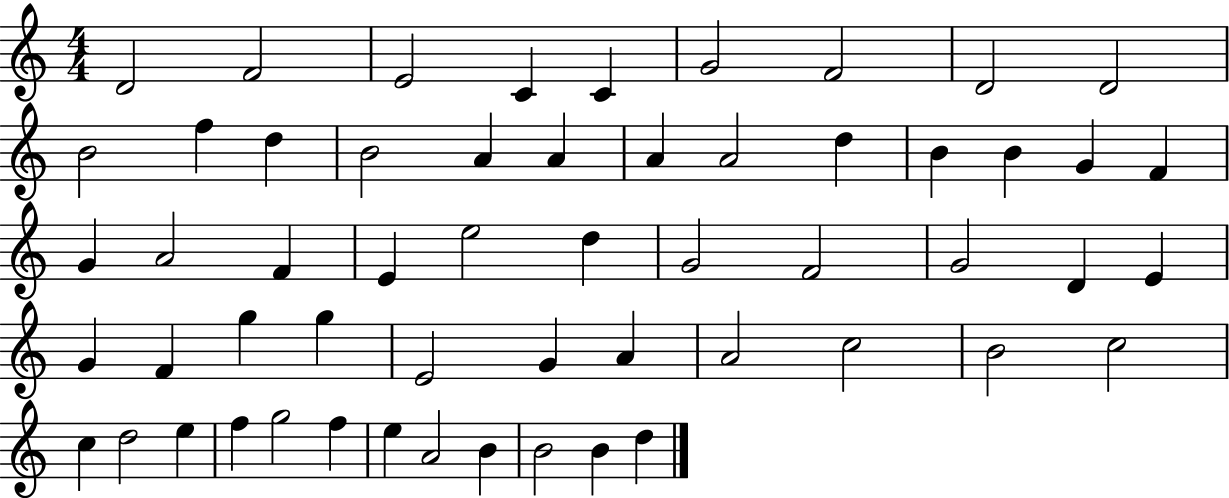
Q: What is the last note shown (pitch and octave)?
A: D5